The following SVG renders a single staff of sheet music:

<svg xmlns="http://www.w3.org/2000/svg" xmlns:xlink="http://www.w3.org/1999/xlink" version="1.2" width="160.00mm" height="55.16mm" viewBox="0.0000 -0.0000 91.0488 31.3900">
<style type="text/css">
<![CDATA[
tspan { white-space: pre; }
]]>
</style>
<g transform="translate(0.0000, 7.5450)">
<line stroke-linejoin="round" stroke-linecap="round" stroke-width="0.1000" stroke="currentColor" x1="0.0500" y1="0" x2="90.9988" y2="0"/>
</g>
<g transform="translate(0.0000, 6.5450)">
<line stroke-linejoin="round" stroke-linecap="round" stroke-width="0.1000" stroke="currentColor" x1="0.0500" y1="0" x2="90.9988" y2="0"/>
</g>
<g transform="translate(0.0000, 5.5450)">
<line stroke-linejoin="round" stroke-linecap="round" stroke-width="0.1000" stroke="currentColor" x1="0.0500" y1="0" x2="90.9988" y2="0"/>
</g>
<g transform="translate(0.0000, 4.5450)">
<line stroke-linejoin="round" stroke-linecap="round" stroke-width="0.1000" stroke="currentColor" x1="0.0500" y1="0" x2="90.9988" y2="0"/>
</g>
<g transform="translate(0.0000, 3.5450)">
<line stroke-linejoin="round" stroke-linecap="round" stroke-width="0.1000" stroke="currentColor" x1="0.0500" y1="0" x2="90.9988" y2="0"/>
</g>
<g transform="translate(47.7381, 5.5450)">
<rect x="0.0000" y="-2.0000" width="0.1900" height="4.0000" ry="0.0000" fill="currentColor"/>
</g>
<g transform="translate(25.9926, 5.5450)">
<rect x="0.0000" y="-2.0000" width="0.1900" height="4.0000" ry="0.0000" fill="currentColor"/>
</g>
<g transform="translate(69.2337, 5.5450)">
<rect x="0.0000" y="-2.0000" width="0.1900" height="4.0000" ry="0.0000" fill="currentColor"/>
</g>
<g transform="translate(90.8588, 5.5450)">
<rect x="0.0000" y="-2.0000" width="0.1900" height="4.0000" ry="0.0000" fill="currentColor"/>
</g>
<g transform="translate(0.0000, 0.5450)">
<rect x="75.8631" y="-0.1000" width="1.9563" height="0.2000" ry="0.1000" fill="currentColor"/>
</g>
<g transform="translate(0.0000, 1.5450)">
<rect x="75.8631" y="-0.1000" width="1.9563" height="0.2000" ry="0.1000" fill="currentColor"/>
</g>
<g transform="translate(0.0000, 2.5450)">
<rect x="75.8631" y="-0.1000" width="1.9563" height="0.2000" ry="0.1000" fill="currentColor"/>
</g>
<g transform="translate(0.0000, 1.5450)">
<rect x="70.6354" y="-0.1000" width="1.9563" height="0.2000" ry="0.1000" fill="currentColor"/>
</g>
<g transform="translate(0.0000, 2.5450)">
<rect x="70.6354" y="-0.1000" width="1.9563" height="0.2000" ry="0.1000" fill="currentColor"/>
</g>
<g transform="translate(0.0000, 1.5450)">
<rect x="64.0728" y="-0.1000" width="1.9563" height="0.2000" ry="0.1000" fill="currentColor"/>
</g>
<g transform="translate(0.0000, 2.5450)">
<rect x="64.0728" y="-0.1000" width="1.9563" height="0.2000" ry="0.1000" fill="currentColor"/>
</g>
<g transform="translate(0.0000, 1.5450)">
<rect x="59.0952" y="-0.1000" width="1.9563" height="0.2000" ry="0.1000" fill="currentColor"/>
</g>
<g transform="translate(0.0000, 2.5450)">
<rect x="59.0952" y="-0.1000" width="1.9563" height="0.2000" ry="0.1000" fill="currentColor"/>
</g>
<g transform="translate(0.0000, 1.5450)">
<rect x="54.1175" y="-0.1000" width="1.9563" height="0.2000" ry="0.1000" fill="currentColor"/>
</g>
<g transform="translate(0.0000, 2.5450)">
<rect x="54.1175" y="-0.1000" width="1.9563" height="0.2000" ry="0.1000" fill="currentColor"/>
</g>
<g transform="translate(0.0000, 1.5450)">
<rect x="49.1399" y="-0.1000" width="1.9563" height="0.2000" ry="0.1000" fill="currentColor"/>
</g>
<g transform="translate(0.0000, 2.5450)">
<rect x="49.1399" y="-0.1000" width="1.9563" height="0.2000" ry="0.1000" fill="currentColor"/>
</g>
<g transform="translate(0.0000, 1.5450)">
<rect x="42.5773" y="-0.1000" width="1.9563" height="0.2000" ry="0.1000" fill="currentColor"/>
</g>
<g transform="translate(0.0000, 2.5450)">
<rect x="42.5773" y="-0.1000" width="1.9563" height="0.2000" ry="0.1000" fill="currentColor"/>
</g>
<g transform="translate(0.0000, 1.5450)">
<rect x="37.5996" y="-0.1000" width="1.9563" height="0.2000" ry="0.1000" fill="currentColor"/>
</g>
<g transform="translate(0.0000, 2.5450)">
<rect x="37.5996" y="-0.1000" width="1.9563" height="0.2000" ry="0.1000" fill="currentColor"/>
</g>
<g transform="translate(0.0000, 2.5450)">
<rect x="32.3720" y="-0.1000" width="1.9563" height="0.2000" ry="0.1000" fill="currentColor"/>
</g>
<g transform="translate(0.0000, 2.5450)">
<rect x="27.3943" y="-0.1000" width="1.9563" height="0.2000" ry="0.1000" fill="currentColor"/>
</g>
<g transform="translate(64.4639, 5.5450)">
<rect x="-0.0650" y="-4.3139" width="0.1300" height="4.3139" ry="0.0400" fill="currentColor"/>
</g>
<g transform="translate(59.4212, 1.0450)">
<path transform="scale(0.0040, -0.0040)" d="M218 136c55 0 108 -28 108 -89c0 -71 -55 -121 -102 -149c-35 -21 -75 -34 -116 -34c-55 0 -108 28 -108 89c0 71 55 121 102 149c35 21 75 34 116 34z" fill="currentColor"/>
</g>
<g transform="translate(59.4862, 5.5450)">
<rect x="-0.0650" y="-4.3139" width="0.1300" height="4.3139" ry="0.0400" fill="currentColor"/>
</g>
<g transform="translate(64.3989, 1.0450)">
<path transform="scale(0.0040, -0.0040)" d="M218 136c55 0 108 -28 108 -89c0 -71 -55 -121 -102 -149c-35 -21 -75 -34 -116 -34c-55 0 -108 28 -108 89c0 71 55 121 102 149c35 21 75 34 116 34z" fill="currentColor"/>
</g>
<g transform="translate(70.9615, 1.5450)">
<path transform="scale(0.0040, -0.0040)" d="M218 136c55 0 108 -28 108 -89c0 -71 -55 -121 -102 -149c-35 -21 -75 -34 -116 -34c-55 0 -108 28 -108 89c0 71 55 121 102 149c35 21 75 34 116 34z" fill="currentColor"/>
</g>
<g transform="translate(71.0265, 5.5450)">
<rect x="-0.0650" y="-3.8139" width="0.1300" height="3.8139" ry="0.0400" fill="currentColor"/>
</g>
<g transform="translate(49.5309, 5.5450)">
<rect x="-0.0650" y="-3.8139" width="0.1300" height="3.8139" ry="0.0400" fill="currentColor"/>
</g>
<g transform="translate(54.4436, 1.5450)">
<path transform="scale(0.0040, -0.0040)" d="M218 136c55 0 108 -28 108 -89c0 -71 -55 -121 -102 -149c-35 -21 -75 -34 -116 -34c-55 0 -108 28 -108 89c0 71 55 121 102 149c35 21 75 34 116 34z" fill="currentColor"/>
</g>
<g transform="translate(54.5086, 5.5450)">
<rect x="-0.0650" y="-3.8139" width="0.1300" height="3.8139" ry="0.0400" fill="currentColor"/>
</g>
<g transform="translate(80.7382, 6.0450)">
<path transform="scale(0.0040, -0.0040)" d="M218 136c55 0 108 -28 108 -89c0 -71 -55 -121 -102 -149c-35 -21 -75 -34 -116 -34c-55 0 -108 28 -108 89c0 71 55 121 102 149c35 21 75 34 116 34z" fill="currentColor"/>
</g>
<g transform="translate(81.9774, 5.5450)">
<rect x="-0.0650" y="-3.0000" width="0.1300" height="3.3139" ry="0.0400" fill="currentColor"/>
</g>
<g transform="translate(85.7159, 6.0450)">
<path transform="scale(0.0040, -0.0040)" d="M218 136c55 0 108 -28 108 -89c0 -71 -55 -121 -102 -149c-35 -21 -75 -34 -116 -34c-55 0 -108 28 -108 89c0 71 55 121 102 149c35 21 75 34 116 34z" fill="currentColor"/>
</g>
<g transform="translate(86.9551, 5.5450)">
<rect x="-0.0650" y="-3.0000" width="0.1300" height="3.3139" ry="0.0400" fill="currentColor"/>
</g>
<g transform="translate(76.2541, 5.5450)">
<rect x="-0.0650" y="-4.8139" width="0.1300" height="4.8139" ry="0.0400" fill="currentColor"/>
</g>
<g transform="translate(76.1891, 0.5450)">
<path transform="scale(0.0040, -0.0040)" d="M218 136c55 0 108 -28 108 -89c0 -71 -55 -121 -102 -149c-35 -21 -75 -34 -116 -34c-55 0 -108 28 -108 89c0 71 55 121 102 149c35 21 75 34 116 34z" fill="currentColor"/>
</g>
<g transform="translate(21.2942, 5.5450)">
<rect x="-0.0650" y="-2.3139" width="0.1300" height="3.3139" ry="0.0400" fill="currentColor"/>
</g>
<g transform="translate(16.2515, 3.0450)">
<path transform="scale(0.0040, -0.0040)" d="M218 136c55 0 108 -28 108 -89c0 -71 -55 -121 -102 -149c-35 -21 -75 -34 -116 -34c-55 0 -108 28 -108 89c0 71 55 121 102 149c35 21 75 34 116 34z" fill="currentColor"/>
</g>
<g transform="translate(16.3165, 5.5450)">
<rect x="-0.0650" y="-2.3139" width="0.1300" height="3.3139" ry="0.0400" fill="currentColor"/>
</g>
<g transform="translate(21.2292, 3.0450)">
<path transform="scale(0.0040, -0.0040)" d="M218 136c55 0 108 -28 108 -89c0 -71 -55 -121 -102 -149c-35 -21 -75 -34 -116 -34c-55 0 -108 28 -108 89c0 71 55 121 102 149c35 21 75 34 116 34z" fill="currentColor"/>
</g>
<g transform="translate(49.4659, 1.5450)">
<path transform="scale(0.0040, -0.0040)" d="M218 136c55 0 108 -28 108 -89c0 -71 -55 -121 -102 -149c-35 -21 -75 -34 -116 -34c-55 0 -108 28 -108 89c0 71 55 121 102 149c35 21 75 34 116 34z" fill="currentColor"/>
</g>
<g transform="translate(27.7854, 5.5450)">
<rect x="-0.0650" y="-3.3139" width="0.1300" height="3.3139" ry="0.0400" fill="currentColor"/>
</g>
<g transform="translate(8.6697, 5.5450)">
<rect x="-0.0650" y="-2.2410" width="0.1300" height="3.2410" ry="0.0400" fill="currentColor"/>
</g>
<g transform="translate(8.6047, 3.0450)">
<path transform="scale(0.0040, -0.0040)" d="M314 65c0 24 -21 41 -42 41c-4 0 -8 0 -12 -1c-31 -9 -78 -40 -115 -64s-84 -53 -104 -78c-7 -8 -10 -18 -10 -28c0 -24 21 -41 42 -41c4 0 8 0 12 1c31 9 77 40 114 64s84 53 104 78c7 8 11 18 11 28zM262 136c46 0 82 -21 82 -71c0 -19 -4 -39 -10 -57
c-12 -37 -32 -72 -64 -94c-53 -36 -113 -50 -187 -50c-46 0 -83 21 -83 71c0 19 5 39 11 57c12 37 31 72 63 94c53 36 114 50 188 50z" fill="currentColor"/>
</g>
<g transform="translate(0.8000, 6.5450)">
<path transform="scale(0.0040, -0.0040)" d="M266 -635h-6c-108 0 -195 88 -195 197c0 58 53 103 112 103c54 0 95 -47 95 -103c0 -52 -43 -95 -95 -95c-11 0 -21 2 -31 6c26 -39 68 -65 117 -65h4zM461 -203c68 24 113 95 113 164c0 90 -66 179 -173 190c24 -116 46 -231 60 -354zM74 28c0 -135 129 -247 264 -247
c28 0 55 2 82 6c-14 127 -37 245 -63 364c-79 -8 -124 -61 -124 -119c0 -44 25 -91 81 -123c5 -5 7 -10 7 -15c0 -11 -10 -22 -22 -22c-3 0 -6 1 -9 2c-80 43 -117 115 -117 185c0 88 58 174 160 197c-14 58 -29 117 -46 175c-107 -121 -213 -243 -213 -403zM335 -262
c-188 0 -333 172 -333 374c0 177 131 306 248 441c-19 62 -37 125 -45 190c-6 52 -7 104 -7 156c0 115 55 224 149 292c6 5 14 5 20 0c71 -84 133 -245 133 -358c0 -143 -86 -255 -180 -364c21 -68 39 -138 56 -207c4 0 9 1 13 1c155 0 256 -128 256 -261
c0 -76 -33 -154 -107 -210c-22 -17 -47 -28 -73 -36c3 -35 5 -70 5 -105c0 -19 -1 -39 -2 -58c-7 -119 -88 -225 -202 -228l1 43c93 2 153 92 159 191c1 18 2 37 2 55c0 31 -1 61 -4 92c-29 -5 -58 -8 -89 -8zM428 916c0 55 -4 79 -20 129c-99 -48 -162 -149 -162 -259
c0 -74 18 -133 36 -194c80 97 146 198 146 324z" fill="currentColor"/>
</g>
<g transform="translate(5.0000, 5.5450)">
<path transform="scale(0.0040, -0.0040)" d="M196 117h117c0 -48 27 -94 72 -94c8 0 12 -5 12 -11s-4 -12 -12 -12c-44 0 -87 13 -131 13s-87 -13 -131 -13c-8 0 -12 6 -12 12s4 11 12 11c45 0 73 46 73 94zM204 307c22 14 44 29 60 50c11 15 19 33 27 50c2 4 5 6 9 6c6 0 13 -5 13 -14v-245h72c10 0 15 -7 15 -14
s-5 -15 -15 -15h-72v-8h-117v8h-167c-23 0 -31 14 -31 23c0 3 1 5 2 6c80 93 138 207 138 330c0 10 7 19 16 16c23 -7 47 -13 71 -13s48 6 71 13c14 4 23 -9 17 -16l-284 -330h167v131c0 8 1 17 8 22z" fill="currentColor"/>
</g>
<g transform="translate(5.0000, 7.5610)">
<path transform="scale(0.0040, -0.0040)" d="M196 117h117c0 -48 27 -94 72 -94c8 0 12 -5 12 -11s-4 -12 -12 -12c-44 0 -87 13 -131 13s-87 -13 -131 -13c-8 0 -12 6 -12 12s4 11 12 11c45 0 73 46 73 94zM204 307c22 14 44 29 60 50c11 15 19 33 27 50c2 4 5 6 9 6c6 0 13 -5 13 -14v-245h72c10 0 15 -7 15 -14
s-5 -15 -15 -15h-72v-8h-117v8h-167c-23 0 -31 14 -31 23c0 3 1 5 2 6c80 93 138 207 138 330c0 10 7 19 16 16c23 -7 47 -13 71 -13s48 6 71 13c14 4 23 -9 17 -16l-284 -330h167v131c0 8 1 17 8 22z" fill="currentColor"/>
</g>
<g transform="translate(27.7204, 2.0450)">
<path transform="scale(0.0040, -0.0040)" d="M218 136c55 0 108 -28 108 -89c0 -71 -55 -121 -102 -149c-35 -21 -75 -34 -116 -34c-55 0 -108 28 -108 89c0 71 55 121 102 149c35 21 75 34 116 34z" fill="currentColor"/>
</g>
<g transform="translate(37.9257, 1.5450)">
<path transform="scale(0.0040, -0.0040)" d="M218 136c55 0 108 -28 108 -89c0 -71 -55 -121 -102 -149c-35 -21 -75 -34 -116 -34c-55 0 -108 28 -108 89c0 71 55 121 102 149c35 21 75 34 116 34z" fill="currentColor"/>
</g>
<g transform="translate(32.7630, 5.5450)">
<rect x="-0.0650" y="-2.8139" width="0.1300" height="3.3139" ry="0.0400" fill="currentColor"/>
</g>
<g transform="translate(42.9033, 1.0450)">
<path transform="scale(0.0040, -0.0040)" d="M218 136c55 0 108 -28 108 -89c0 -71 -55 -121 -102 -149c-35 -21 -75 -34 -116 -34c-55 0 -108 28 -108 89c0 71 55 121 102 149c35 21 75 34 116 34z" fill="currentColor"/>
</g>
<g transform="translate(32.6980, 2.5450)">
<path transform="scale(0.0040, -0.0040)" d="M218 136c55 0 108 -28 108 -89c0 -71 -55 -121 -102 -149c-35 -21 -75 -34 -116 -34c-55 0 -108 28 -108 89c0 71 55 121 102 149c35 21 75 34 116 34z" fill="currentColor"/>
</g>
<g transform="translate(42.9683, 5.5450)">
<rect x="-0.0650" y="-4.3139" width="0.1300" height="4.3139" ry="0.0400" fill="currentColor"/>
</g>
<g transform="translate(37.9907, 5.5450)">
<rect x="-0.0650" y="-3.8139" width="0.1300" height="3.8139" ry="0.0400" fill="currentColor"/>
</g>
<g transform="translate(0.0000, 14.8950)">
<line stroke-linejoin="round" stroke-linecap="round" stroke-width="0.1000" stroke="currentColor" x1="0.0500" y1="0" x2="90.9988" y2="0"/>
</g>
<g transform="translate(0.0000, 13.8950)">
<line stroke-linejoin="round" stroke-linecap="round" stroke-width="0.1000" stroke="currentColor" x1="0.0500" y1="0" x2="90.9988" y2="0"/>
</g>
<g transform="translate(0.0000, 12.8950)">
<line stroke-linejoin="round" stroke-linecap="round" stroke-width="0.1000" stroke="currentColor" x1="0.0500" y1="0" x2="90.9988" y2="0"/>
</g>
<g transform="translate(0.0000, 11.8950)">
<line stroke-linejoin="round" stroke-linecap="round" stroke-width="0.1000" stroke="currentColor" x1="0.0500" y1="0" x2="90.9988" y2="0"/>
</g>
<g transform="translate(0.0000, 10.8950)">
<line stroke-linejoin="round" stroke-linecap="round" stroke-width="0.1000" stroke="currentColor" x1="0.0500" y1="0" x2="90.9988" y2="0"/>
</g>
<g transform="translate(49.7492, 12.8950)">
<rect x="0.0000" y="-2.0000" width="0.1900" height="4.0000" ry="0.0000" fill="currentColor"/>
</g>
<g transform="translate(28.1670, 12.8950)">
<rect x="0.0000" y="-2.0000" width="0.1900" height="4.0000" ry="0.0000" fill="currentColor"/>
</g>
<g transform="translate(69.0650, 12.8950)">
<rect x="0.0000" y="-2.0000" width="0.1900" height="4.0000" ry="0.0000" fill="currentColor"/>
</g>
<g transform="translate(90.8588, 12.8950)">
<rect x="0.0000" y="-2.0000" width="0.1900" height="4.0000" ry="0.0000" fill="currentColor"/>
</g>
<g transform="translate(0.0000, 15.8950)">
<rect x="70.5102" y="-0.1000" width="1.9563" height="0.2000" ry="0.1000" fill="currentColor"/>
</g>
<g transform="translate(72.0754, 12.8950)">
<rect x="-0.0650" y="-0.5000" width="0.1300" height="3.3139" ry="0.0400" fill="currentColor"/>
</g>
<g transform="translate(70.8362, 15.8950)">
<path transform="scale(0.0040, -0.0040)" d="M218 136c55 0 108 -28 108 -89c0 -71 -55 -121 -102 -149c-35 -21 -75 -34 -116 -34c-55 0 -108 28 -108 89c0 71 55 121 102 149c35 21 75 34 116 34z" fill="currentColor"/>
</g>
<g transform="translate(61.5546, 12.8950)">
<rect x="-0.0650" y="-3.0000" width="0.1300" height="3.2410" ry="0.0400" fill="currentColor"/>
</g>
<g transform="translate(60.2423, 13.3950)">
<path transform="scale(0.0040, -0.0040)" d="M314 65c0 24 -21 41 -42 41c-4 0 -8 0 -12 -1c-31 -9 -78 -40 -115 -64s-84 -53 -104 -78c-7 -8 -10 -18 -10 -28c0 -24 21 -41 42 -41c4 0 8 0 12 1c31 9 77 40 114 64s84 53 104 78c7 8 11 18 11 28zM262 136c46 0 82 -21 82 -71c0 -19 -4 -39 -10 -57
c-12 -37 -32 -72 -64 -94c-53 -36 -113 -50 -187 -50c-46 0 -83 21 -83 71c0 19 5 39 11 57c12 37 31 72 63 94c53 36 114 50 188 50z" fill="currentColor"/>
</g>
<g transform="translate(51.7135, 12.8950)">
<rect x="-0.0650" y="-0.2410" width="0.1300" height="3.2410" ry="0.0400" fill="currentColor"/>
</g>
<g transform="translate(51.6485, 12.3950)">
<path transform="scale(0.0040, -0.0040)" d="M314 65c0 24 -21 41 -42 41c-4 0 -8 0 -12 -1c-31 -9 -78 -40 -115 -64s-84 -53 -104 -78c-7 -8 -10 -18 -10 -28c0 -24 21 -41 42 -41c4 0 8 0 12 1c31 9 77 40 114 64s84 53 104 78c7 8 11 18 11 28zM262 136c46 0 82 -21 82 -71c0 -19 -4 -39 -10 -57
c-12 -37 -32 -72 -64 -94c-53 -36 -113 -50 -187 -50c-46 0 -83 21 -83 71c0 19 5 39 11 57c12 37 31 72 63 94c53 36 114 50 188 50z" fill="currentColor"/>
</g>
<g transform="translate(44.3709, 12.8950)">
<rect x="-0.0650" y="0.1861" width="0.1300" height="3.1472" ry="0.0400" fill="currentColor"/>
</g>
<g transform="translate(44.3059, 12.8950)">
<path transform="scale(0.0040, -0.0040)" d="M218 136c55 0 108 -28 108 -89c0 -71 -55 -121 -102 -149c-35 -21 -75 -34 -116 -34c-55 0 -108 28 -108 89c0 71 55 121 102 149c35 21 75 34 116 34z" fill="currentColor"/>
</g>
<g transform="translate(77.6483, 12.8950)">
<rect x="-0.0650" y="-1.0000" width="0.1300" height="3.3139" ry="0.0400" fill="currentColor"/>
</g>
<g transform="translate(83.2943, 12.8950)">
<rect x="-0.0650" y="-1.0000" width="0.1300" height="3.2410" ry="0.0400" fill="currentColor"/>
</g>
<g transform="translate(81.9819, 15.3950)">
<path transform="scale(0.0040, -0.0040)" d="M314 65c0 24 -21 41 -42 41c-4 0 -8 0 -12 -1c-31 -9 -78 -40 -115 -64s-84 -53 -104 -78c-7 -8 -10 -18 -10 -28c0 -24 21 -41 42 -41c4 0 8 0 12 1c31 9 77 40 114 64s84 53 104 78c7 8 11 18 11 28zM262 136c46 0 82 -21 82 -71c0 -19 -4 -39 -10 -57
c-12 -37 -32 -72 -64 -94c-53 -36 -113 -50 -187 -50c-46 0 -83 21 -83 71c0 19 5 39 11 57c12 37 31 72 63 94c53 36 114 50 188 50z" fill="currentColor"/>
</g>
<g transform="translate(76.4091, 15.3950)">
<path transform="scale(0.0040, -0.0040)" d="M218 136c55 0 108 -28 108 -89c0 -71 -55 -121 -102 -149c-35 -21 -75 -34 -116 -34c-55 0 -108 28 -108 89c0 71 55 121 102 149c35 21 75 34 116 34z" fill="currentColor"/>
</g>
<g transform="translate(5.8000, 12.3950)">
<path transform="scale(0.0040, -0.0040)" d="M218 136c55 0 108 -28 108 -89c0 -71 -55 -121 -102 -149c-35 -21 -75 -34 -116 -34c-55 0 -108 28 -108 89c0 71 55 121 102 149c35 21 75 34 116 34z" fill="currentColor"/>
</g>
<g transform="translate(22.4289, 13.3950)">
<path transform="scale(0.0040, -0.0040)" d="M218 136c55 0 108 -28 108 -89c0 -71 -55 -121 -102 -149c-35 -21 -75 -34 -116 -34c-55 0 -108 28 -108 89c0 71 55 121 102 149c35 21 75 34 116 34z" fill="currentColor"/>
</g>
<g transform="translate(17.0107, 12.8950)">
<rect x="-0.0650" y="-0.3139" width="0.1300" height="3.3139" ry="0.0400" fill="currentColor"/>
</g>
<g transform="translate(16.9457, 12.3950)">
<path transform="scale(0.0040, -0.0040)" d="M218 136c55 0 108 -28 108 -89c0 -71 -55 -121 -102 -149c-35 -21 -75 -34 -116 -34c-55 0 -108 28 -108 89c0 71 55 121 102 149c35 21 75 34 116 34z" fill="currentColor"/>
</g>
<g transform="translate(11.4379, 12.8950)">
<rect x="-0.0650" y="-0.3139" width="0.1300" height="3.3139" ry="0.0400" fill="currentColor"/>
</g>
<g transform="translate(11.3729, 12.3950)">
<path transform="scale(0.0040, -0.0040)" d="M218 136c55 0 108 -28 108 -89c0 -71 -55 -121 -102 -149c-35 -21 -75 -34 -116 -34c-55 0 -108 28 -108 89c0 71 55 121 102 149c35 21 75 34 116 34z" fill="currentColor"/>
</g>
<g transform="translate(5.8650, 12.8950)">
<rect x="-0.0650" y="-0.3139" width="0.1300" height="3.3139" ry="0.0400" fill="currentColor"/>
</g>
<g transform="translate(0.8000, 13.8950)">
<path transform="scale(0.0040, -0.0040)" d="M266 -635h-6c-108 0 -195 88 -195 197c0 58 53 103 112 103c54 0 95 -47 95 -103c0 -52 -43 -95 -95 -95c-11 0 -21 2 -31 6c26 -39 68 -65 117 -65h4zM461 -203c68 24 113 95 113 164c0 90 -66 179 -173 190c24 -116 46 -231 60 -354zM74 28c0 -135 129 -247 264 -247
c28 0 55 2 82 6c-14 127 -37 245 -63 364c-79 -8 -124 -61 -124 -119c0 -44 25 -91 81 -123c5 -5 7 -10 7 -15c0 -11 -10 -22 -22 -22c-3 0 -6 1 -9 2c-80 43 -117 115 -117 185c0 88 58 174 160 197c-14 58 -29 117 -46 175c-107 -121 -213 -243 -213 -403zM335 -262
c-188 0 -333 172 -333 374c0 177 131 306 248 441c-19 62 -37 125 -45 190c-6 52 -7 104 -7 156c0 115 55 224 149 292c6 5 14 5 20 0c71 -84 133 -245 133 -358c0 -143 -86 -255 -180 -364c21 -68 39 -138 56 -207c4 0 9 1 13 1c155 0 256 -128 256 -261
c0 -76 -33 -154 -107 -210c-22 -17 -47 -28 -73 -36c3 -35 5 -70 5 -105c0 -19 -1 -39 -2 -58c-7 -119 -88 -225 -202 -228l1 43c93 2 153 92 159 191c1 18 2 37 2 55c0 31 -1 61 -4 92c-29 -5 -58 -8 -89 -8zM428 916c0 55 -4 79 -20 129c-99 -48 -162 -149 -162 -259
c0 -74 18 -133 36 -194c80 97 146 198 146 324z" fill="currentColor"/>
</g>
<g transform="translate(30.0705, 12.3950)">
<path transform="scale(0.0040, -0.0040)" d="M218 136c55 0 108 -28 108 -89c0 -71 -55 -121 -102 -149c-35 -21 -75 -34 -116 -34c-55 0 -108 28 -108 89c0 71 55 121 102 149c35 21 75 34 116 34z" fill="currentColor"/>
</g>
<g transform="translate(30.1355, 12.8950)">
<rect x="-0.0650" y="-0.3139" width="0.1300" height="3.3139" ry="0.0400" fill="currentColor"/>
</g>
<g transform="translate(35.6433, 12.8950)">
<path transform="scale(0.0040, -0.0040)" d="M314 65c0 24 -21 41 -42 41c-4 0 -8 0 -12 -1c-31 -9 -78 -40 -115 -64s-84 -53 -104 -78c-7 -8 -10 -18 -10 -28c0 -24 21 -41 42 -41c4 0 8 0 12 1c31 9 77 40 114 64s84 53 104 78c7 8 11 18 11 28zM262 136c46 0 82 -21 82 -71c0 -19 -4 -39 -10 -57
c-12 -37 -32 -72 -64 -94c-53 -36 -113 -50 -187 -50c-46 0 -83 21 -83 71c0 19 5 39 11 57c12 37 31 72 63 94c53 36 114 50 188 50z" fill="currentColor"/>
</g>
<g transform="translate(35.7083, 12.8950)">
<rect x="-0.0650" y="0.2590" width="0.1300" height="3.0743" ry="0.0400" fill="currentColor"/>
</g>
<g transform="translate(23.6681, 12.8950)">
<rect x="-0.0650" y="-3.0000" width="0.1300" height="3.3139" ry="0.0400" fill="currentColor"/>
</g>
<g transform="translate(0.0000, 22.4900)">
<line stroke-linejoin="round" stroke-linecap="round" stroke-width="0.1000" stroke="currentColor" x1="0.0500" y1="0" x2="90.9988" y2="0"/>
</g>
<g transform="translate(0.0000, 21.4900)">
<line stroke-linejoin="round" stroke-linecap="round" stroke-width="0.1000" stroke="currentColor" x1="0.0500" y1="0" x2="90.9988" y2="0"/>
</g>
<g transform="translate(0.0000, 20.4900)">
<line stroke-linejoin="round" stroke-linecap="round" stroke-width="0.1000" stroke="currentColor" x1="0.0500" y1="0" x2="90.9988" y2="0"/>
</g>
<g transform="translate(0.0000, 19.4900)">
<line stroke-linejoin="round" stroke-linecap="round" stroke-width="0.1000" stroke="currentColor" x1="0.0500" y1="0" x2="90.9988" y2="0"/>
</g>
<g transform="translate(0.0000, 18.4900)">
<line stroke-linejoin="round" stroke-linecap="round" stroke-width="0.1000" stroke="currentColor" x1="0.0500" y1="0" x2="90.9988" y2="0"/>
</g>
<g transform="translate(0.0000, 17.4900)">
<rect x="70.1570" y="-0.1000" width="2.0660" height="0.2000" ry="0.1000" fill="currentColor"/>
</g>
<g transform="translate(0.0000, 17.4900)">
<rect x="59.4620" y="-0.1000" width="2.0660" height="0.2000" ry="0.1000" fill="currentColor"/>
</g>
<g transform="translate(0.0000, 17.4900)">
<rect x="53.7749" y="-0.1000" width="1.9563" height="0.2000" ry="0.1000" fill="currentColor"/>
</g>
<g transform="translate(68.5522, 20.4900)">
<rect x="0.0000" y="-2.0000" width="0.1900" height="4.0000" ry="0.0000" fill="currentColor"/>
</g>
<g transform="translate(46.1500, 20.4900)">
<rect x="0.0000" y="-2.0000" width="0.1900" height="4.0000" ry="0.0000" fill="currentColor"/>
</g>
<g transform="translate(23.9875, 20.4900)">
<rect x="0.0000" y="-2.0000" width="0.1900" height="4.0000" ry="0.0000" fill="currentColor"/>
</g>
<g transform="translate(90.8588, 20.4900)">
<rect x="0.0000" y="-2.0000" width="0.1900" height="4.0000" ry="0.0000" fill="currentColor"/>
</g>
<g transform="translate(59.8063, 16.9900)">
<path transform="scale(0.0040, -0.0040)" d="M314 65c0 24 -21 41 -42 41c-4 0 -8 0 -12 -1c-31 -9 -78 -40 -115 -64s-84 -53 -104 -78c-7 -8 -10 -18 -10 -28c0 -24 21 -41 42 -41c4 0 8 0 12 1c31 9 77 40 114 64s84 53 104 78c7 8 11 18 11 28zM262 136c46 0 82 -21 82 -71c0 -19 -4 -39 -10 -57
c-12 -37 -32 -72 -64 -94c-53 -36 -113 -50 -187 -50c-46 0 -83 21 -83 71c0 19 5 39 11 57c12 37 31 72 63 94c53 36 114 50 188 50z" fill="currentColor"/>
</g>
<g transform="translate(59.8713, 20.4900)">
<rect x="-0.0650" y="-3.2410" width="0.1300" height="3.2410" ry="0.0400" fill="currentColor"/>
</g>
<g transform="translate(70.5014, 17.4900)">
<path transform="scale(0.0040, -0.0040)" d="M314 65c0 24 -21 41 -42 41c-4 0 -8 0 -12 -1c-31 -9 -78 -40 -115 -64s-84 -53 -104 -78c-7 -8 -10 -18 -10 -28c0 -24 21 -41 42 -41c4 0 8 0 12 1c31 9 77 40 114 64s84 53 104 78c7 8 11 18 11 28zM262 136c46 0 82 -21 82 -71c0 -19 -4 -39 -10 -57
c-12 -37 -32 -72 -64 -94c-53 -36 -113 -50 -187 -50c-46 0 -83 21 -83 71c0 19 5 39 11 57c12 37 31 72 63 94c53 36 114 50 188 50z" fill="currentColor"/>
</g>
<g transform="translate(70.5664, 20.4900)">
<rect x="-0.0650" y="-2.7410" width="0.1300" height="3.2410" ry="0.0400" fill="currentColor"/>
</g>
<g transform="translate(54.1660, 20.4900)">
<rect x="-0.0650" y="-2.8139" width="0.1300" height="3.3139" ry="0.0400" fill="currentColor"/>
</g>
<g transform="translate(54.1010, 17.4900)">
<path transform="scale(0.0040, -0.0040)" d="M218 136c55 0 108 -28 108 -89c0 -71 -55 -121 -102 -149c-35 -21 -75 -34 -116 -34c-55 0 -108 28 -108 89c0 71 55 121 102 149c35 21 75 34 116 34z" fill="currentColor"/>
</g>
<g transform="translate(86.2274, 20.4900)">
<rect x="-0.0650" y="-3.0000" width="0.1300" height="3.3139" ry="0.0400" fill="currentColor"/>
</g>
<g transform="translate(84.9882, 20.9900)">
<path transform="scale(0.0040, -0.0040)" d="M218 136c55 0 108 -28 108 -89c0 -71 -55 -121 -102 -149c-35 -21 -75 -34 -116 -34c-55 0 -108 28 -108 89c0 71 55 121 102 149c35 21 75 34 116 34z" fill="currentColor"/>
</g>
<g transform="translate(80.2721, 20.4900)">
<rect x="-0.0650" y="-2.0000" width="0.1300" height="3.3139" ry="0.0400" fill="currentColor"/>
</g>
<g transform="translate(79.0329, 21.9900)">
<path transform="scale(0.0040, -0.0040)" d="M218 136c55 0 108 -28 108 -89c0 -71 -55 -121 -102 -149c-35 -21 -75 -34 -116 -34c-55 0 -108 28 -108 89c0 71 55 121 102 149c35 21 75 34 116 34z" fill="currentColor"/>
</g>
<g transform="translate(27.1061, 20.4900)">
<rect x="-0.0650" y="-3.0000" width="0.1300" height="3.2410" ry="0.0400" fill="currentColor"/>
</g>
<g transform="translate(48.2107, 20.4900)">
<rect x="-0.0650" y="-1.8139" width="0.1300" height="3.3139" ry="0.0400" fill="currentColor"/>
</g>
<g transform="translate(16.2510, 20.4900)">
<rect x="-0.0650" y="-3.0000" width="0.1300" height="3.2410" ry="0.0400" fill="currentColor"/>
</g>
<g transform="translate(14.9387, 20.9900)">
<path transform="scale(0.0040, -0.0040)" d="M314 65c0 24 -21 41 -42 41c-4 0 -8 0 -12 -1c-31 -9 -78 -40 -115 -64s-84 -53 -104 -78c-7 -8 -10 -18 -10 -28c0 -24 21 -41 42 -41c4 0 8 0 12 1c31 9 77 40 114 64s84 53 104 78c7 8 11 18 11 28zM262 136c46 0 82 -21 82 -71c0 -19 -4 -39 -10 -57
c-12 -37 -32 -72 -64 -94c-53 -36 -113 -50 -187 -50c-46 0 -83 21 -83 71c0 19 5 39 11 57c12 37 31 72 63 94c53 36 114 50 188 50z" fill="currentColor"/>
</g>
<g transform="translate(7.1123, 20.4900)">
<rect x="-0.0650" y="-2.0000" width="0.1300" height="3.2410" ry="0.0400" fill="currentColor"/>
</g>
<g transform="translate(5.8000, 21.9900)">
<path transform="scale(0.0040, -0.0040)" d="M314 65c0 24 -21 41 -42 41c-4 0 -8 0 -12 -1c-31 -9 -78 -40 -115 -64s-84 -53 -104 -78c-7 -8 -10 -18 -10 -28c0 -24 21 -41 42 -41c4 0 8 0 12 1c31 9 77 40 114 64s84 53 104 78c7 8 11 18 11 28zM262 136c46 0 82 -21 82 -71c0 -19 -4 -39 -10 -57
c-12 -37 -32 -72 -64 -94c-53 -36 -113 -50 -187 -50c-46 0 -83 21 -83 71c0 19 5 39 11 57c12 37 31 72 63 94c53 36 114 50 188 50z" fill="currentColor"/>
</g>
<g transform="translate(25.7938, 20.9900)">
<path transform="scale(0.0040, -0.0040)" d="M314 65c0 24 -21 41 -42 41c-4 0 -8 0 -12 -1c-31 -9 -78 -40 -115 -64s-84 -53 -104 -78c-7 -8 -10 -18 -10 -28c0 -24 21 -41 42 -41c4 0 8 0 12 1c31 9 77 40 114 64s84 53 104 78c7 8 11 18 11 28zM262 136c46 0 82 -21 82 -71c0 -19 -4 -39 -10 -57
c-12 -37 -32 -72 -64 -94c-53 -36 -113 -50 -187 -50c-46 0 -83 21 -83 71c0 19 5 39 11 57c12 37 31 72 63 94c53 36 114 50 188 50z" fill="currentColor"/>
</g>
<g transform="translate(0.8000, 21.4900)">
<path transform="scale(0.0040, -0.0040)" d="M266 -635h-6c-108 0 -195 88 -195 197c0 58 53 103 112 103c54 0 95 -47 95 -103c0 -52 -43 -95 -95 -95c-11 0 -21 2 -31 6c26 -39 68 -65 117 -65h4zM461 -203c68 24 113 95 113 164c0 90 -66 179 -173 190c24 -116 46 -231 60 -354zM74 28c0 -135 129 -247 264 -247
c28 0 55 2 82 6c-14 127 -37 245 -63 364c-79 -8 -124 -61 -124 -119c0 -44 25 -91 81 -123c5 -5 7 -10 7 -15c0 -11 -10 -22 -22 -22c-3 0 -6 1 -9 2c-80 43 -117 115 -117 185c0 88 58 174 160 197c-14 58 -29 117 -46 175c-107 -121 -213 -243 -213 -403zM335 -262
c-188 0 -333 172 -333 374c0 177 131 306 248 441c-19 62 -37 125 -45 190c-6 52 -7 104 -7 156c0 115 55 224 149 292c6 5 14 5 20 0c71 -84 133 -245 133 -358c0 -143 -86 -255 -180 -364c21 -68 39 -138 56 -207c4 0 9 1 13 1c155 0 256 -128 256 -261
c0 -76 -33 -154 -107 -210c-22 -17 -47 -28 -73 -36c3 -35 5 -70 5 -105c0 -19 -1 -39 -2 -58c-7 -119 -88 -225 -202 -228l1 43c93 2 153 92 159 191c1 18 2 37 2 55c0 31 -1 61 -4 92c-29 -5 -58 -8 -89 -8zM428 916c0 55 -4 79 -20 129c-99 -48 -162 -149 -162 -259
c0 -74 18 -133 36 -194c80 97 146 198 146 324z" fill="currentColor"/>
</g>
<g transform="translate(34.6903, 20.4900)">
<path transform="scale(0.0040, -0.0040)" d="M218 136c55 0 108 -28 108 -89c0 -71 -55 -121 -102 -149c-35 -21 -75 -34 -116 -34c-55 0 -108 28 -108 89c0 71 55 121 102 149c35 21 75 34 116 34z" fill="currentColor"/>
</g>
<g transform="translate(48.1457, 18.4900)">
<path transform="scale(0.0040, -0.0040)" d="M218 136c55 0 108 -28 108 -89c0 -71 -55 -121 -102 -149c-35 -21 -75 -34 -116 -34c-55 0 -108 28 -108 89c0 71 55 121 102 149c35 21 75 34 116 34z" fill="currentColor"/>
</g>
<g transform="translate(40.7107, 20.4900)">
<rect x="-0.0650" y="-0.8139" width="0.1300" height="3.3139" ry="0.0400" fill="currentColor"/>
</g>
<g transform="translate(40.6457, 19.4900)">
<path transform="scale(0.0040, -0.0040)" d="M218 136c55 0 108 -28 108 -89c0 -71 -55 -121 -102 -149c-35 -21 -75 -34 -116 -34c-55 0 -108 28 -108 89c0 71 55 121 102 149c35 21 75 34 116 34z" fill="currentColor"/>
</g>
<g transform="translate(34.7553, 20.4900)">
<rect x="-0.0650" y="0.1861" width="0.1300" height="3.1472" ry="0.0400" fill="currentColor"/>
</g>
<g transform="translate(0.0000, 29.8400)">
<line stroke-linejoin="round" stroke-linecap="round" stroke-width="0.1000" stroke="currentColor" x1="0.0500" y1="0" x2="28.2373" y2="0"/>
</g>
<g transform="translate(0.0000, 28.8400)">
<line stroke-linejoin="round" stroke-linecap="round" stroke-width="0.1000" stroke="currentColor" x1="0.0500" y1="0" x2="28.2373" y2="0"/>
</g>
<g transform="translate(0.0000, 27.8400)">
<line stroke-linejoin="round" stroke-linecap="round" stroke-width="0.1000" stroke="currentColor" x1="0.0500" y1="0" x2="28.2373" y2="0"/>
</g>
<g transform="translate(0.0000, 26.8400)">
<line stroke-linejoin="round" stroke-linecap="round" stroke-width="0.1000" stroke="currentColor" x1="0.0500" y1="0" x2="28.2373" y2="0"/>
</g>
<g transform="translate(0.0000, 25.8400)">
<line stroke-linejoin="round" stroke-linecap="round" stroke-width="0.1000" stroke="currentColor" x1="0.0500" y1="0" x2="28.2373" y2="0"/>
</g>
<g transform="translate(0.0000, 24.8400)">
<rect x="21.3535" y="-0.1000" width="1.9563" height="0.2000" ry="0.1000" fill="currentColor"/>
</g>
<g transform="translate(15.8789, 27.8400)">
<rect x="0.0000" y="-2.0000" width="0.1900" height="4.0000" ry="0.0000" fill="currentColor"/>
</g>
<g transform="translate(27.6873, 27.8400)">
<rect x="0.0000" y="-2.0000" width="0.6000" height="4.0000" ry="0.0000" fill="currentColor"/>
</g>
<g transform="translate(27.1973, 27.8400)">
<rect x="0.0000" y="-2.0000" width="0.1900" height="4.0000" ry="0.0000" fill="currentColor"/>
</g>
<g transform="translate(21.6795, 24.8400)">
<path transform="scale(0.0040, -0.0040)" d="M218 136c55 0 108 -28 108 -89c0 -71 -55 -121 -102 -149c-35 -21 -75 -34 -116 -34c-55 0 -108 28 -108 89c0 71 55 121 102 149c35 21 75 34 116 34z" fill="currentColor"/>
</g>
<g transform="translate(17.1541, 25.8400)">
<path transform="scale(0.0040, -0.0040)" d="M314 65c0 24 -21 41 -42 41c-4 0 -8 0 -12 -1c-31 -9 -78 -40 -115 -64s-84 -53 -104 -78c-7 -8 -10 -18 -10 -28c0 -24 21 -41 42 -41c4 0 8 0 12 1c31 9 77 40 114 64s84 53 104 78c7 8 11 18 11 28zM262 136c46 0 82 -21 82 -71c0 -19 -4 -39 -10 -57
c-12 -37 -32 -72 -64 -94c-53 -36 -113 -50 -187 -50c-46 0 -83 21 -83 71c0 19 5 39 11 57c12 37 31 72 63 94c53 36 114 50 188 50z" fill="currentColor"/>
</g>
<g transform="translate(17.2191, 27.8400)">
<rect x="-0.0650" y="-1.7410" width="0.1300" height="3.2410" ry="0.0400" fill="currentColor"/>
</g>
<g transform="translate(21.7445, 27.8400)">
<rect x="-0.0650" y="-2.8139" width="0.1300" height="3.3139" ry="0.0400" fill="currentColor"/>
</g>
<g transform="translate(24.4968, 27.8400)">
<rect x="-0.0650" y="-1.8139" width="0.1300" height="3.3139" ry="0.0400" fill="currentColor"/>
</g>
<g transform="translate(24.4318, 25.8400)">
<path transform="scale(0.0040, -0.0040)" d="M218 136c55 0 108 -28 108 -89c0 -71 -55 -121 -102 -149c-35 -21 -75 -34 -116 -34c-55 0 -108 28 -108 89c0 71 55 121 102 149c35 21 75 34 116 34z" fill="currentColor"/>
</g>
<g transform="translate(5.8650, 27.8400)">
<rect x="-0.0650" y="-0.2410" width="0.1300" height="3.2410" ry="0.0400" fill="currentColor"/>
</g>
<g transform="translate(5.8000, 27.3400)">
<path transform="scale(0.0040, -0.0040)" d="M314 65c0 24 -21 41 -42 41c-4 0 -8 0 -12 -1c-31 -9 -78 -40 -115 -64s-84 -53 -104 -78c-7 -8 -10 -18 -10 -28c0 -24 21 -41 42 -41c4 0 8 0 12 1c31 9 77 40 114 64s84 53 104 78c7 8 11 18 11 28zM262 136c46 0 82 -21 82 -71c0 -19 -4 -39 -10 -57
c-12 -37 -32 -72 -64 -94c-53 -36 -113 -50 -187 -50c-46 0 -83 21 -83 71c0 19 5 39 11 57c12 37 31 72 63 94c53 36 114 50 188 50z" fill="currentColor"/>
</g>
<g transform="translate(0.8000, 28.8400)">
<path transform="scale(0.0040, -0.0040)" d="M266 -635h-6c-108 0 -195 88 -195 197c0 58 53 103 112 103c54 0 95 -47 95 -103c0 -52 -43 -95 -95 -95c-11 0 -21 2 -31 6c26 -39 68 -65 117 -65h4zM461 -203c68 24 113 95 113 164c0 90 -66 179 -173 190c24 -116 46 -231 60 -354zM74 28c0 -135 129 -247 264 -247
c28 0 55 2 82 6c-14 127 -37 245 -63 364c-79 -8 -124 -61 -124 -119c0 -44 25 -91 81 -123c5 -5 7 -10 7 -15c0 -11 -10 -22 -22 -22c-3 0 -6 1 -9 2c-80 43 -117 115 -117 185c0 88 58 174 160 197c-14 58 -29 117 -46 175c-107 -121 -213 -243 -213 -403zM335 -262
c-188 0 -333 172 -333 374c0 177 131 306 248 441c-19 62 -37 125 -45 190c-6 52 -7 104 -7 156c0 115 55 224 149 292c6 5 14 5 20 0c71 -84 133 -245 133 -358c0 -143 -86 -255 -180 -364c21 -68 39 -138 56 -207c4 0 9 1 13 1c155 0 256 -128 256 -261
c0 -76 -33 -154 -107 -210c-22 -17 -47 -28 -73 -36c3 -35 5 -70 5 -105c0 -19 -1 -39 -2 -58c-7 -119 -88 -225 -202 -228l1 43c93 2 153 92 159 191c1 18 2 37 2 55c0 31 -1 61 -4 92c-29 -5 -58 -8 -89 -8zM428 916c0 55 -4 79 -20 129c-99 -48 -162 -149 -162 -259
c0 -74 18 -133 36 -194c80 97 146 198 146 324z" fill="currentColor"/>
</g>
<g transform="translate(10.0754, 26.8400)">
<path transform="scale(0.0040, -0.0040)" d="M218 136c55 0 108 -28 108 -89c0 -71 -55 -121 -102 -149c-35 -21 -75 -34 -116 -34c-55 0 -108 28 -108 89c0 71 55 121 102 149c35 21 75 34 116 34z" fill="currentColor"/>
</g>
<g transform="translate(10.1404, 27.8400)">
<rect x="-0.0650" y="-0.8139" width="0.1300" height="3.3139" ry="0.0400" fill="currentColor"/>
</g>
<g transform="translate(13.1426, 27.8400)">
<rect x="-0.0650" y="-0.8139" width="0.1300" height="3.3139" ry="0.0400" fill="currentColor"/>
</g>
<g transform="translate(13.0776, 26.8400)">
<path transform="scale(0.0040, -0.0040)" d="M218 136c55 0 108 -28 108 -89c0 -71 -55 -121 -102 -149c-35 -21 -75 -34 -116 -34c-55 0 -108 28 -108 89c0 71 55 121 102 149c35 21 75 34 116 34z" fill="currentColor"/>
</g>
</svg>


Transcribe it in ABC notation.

X:1
T:
M:4/4
L:1/8
K:C
g4 g2 g2 | b2 a2 c'2 d'2 | c'2 c'2 d'2 d'2 | c'2 e'2 A2 A2 |
c2 c2 c2 A2 | c2 B4 B2 | c4 A4 | C2 D2 D4 |
F4 A4 | A4 B2 d2 | f2 a2 b4 | a4 F2 A2 |
c4 d2 d2 | f4 a2 f2 |]